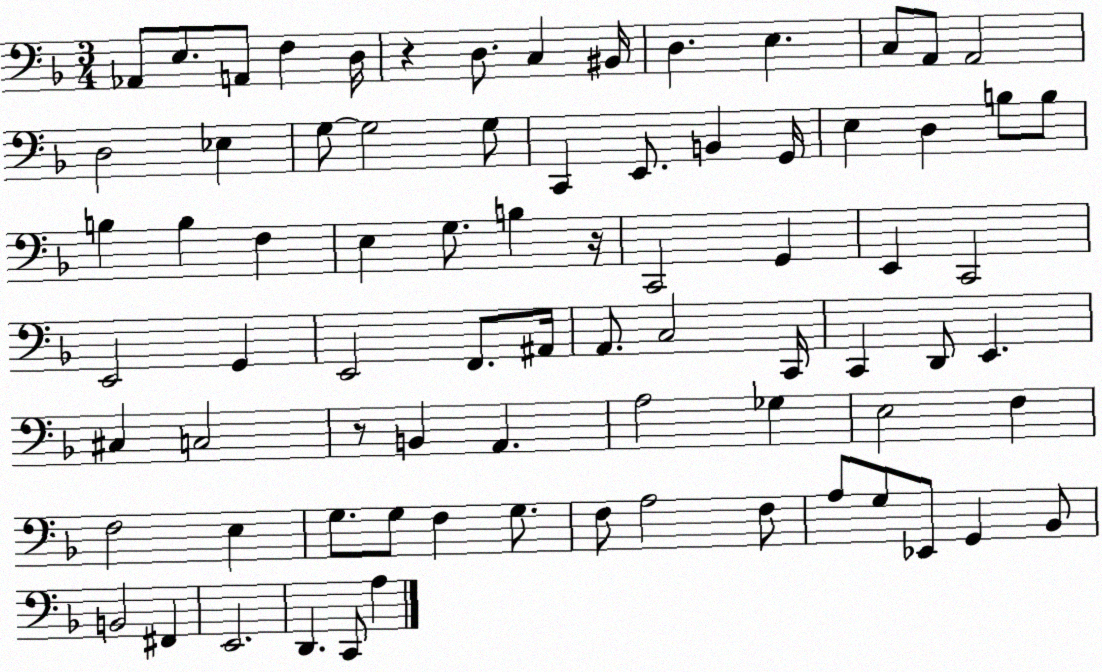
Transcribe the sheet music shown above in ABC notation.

X:1
T:
M:3/4
L:1/8
K:F clef=bass
_A,, E,3/2 =A,, F,2 D,/2 | z2 D,3/2 C,2 ^B,,/2 | D,3 E,3 | C, A,, A,,4 |
D,4 _E,2 | G,- G,4 G, | C,,2 E,,3/2 =B,,2 G,,/2 | E,2 D,2 =B, =B, |
=B,2 =B,2 F,2 | E,2 G,3/2 =B,2 z/2 | C,,4 G,,2 | E,,2 C,,4 |
E,,4 G,,2 | E,,4 F,,3/2 ^A,,/2 | A,,3/2 C,4 C,,/2 | C,,2 D,, E,,3 |
^C,2 =C,4 | z =B,,2 A,,3 | A,4 _G,2 | E,4 F,2 |
F,4 E,2 | G,3/2 G, F,2 G,3/2 | F, A,4 F, | A, G, _E,, G,,2 B,, |
=B,,4 ^F,,2 | E,,6 | D,,3 C,, A,2 |]